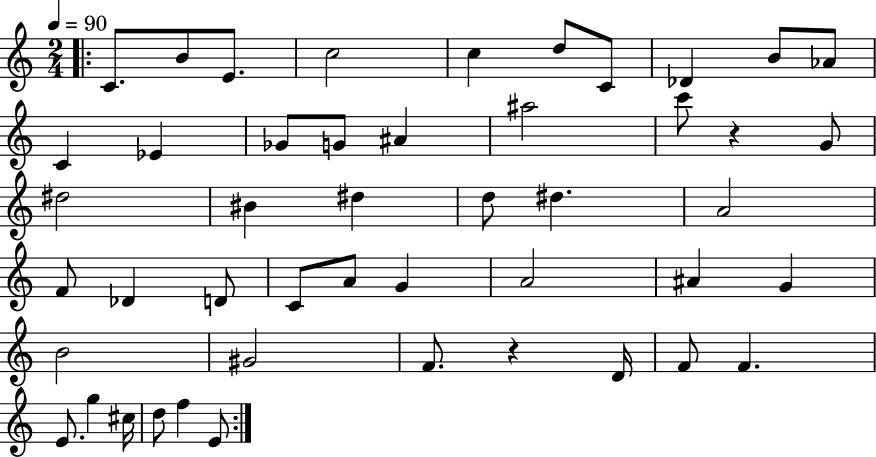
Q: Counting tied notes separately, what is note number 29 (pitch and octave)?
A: A4